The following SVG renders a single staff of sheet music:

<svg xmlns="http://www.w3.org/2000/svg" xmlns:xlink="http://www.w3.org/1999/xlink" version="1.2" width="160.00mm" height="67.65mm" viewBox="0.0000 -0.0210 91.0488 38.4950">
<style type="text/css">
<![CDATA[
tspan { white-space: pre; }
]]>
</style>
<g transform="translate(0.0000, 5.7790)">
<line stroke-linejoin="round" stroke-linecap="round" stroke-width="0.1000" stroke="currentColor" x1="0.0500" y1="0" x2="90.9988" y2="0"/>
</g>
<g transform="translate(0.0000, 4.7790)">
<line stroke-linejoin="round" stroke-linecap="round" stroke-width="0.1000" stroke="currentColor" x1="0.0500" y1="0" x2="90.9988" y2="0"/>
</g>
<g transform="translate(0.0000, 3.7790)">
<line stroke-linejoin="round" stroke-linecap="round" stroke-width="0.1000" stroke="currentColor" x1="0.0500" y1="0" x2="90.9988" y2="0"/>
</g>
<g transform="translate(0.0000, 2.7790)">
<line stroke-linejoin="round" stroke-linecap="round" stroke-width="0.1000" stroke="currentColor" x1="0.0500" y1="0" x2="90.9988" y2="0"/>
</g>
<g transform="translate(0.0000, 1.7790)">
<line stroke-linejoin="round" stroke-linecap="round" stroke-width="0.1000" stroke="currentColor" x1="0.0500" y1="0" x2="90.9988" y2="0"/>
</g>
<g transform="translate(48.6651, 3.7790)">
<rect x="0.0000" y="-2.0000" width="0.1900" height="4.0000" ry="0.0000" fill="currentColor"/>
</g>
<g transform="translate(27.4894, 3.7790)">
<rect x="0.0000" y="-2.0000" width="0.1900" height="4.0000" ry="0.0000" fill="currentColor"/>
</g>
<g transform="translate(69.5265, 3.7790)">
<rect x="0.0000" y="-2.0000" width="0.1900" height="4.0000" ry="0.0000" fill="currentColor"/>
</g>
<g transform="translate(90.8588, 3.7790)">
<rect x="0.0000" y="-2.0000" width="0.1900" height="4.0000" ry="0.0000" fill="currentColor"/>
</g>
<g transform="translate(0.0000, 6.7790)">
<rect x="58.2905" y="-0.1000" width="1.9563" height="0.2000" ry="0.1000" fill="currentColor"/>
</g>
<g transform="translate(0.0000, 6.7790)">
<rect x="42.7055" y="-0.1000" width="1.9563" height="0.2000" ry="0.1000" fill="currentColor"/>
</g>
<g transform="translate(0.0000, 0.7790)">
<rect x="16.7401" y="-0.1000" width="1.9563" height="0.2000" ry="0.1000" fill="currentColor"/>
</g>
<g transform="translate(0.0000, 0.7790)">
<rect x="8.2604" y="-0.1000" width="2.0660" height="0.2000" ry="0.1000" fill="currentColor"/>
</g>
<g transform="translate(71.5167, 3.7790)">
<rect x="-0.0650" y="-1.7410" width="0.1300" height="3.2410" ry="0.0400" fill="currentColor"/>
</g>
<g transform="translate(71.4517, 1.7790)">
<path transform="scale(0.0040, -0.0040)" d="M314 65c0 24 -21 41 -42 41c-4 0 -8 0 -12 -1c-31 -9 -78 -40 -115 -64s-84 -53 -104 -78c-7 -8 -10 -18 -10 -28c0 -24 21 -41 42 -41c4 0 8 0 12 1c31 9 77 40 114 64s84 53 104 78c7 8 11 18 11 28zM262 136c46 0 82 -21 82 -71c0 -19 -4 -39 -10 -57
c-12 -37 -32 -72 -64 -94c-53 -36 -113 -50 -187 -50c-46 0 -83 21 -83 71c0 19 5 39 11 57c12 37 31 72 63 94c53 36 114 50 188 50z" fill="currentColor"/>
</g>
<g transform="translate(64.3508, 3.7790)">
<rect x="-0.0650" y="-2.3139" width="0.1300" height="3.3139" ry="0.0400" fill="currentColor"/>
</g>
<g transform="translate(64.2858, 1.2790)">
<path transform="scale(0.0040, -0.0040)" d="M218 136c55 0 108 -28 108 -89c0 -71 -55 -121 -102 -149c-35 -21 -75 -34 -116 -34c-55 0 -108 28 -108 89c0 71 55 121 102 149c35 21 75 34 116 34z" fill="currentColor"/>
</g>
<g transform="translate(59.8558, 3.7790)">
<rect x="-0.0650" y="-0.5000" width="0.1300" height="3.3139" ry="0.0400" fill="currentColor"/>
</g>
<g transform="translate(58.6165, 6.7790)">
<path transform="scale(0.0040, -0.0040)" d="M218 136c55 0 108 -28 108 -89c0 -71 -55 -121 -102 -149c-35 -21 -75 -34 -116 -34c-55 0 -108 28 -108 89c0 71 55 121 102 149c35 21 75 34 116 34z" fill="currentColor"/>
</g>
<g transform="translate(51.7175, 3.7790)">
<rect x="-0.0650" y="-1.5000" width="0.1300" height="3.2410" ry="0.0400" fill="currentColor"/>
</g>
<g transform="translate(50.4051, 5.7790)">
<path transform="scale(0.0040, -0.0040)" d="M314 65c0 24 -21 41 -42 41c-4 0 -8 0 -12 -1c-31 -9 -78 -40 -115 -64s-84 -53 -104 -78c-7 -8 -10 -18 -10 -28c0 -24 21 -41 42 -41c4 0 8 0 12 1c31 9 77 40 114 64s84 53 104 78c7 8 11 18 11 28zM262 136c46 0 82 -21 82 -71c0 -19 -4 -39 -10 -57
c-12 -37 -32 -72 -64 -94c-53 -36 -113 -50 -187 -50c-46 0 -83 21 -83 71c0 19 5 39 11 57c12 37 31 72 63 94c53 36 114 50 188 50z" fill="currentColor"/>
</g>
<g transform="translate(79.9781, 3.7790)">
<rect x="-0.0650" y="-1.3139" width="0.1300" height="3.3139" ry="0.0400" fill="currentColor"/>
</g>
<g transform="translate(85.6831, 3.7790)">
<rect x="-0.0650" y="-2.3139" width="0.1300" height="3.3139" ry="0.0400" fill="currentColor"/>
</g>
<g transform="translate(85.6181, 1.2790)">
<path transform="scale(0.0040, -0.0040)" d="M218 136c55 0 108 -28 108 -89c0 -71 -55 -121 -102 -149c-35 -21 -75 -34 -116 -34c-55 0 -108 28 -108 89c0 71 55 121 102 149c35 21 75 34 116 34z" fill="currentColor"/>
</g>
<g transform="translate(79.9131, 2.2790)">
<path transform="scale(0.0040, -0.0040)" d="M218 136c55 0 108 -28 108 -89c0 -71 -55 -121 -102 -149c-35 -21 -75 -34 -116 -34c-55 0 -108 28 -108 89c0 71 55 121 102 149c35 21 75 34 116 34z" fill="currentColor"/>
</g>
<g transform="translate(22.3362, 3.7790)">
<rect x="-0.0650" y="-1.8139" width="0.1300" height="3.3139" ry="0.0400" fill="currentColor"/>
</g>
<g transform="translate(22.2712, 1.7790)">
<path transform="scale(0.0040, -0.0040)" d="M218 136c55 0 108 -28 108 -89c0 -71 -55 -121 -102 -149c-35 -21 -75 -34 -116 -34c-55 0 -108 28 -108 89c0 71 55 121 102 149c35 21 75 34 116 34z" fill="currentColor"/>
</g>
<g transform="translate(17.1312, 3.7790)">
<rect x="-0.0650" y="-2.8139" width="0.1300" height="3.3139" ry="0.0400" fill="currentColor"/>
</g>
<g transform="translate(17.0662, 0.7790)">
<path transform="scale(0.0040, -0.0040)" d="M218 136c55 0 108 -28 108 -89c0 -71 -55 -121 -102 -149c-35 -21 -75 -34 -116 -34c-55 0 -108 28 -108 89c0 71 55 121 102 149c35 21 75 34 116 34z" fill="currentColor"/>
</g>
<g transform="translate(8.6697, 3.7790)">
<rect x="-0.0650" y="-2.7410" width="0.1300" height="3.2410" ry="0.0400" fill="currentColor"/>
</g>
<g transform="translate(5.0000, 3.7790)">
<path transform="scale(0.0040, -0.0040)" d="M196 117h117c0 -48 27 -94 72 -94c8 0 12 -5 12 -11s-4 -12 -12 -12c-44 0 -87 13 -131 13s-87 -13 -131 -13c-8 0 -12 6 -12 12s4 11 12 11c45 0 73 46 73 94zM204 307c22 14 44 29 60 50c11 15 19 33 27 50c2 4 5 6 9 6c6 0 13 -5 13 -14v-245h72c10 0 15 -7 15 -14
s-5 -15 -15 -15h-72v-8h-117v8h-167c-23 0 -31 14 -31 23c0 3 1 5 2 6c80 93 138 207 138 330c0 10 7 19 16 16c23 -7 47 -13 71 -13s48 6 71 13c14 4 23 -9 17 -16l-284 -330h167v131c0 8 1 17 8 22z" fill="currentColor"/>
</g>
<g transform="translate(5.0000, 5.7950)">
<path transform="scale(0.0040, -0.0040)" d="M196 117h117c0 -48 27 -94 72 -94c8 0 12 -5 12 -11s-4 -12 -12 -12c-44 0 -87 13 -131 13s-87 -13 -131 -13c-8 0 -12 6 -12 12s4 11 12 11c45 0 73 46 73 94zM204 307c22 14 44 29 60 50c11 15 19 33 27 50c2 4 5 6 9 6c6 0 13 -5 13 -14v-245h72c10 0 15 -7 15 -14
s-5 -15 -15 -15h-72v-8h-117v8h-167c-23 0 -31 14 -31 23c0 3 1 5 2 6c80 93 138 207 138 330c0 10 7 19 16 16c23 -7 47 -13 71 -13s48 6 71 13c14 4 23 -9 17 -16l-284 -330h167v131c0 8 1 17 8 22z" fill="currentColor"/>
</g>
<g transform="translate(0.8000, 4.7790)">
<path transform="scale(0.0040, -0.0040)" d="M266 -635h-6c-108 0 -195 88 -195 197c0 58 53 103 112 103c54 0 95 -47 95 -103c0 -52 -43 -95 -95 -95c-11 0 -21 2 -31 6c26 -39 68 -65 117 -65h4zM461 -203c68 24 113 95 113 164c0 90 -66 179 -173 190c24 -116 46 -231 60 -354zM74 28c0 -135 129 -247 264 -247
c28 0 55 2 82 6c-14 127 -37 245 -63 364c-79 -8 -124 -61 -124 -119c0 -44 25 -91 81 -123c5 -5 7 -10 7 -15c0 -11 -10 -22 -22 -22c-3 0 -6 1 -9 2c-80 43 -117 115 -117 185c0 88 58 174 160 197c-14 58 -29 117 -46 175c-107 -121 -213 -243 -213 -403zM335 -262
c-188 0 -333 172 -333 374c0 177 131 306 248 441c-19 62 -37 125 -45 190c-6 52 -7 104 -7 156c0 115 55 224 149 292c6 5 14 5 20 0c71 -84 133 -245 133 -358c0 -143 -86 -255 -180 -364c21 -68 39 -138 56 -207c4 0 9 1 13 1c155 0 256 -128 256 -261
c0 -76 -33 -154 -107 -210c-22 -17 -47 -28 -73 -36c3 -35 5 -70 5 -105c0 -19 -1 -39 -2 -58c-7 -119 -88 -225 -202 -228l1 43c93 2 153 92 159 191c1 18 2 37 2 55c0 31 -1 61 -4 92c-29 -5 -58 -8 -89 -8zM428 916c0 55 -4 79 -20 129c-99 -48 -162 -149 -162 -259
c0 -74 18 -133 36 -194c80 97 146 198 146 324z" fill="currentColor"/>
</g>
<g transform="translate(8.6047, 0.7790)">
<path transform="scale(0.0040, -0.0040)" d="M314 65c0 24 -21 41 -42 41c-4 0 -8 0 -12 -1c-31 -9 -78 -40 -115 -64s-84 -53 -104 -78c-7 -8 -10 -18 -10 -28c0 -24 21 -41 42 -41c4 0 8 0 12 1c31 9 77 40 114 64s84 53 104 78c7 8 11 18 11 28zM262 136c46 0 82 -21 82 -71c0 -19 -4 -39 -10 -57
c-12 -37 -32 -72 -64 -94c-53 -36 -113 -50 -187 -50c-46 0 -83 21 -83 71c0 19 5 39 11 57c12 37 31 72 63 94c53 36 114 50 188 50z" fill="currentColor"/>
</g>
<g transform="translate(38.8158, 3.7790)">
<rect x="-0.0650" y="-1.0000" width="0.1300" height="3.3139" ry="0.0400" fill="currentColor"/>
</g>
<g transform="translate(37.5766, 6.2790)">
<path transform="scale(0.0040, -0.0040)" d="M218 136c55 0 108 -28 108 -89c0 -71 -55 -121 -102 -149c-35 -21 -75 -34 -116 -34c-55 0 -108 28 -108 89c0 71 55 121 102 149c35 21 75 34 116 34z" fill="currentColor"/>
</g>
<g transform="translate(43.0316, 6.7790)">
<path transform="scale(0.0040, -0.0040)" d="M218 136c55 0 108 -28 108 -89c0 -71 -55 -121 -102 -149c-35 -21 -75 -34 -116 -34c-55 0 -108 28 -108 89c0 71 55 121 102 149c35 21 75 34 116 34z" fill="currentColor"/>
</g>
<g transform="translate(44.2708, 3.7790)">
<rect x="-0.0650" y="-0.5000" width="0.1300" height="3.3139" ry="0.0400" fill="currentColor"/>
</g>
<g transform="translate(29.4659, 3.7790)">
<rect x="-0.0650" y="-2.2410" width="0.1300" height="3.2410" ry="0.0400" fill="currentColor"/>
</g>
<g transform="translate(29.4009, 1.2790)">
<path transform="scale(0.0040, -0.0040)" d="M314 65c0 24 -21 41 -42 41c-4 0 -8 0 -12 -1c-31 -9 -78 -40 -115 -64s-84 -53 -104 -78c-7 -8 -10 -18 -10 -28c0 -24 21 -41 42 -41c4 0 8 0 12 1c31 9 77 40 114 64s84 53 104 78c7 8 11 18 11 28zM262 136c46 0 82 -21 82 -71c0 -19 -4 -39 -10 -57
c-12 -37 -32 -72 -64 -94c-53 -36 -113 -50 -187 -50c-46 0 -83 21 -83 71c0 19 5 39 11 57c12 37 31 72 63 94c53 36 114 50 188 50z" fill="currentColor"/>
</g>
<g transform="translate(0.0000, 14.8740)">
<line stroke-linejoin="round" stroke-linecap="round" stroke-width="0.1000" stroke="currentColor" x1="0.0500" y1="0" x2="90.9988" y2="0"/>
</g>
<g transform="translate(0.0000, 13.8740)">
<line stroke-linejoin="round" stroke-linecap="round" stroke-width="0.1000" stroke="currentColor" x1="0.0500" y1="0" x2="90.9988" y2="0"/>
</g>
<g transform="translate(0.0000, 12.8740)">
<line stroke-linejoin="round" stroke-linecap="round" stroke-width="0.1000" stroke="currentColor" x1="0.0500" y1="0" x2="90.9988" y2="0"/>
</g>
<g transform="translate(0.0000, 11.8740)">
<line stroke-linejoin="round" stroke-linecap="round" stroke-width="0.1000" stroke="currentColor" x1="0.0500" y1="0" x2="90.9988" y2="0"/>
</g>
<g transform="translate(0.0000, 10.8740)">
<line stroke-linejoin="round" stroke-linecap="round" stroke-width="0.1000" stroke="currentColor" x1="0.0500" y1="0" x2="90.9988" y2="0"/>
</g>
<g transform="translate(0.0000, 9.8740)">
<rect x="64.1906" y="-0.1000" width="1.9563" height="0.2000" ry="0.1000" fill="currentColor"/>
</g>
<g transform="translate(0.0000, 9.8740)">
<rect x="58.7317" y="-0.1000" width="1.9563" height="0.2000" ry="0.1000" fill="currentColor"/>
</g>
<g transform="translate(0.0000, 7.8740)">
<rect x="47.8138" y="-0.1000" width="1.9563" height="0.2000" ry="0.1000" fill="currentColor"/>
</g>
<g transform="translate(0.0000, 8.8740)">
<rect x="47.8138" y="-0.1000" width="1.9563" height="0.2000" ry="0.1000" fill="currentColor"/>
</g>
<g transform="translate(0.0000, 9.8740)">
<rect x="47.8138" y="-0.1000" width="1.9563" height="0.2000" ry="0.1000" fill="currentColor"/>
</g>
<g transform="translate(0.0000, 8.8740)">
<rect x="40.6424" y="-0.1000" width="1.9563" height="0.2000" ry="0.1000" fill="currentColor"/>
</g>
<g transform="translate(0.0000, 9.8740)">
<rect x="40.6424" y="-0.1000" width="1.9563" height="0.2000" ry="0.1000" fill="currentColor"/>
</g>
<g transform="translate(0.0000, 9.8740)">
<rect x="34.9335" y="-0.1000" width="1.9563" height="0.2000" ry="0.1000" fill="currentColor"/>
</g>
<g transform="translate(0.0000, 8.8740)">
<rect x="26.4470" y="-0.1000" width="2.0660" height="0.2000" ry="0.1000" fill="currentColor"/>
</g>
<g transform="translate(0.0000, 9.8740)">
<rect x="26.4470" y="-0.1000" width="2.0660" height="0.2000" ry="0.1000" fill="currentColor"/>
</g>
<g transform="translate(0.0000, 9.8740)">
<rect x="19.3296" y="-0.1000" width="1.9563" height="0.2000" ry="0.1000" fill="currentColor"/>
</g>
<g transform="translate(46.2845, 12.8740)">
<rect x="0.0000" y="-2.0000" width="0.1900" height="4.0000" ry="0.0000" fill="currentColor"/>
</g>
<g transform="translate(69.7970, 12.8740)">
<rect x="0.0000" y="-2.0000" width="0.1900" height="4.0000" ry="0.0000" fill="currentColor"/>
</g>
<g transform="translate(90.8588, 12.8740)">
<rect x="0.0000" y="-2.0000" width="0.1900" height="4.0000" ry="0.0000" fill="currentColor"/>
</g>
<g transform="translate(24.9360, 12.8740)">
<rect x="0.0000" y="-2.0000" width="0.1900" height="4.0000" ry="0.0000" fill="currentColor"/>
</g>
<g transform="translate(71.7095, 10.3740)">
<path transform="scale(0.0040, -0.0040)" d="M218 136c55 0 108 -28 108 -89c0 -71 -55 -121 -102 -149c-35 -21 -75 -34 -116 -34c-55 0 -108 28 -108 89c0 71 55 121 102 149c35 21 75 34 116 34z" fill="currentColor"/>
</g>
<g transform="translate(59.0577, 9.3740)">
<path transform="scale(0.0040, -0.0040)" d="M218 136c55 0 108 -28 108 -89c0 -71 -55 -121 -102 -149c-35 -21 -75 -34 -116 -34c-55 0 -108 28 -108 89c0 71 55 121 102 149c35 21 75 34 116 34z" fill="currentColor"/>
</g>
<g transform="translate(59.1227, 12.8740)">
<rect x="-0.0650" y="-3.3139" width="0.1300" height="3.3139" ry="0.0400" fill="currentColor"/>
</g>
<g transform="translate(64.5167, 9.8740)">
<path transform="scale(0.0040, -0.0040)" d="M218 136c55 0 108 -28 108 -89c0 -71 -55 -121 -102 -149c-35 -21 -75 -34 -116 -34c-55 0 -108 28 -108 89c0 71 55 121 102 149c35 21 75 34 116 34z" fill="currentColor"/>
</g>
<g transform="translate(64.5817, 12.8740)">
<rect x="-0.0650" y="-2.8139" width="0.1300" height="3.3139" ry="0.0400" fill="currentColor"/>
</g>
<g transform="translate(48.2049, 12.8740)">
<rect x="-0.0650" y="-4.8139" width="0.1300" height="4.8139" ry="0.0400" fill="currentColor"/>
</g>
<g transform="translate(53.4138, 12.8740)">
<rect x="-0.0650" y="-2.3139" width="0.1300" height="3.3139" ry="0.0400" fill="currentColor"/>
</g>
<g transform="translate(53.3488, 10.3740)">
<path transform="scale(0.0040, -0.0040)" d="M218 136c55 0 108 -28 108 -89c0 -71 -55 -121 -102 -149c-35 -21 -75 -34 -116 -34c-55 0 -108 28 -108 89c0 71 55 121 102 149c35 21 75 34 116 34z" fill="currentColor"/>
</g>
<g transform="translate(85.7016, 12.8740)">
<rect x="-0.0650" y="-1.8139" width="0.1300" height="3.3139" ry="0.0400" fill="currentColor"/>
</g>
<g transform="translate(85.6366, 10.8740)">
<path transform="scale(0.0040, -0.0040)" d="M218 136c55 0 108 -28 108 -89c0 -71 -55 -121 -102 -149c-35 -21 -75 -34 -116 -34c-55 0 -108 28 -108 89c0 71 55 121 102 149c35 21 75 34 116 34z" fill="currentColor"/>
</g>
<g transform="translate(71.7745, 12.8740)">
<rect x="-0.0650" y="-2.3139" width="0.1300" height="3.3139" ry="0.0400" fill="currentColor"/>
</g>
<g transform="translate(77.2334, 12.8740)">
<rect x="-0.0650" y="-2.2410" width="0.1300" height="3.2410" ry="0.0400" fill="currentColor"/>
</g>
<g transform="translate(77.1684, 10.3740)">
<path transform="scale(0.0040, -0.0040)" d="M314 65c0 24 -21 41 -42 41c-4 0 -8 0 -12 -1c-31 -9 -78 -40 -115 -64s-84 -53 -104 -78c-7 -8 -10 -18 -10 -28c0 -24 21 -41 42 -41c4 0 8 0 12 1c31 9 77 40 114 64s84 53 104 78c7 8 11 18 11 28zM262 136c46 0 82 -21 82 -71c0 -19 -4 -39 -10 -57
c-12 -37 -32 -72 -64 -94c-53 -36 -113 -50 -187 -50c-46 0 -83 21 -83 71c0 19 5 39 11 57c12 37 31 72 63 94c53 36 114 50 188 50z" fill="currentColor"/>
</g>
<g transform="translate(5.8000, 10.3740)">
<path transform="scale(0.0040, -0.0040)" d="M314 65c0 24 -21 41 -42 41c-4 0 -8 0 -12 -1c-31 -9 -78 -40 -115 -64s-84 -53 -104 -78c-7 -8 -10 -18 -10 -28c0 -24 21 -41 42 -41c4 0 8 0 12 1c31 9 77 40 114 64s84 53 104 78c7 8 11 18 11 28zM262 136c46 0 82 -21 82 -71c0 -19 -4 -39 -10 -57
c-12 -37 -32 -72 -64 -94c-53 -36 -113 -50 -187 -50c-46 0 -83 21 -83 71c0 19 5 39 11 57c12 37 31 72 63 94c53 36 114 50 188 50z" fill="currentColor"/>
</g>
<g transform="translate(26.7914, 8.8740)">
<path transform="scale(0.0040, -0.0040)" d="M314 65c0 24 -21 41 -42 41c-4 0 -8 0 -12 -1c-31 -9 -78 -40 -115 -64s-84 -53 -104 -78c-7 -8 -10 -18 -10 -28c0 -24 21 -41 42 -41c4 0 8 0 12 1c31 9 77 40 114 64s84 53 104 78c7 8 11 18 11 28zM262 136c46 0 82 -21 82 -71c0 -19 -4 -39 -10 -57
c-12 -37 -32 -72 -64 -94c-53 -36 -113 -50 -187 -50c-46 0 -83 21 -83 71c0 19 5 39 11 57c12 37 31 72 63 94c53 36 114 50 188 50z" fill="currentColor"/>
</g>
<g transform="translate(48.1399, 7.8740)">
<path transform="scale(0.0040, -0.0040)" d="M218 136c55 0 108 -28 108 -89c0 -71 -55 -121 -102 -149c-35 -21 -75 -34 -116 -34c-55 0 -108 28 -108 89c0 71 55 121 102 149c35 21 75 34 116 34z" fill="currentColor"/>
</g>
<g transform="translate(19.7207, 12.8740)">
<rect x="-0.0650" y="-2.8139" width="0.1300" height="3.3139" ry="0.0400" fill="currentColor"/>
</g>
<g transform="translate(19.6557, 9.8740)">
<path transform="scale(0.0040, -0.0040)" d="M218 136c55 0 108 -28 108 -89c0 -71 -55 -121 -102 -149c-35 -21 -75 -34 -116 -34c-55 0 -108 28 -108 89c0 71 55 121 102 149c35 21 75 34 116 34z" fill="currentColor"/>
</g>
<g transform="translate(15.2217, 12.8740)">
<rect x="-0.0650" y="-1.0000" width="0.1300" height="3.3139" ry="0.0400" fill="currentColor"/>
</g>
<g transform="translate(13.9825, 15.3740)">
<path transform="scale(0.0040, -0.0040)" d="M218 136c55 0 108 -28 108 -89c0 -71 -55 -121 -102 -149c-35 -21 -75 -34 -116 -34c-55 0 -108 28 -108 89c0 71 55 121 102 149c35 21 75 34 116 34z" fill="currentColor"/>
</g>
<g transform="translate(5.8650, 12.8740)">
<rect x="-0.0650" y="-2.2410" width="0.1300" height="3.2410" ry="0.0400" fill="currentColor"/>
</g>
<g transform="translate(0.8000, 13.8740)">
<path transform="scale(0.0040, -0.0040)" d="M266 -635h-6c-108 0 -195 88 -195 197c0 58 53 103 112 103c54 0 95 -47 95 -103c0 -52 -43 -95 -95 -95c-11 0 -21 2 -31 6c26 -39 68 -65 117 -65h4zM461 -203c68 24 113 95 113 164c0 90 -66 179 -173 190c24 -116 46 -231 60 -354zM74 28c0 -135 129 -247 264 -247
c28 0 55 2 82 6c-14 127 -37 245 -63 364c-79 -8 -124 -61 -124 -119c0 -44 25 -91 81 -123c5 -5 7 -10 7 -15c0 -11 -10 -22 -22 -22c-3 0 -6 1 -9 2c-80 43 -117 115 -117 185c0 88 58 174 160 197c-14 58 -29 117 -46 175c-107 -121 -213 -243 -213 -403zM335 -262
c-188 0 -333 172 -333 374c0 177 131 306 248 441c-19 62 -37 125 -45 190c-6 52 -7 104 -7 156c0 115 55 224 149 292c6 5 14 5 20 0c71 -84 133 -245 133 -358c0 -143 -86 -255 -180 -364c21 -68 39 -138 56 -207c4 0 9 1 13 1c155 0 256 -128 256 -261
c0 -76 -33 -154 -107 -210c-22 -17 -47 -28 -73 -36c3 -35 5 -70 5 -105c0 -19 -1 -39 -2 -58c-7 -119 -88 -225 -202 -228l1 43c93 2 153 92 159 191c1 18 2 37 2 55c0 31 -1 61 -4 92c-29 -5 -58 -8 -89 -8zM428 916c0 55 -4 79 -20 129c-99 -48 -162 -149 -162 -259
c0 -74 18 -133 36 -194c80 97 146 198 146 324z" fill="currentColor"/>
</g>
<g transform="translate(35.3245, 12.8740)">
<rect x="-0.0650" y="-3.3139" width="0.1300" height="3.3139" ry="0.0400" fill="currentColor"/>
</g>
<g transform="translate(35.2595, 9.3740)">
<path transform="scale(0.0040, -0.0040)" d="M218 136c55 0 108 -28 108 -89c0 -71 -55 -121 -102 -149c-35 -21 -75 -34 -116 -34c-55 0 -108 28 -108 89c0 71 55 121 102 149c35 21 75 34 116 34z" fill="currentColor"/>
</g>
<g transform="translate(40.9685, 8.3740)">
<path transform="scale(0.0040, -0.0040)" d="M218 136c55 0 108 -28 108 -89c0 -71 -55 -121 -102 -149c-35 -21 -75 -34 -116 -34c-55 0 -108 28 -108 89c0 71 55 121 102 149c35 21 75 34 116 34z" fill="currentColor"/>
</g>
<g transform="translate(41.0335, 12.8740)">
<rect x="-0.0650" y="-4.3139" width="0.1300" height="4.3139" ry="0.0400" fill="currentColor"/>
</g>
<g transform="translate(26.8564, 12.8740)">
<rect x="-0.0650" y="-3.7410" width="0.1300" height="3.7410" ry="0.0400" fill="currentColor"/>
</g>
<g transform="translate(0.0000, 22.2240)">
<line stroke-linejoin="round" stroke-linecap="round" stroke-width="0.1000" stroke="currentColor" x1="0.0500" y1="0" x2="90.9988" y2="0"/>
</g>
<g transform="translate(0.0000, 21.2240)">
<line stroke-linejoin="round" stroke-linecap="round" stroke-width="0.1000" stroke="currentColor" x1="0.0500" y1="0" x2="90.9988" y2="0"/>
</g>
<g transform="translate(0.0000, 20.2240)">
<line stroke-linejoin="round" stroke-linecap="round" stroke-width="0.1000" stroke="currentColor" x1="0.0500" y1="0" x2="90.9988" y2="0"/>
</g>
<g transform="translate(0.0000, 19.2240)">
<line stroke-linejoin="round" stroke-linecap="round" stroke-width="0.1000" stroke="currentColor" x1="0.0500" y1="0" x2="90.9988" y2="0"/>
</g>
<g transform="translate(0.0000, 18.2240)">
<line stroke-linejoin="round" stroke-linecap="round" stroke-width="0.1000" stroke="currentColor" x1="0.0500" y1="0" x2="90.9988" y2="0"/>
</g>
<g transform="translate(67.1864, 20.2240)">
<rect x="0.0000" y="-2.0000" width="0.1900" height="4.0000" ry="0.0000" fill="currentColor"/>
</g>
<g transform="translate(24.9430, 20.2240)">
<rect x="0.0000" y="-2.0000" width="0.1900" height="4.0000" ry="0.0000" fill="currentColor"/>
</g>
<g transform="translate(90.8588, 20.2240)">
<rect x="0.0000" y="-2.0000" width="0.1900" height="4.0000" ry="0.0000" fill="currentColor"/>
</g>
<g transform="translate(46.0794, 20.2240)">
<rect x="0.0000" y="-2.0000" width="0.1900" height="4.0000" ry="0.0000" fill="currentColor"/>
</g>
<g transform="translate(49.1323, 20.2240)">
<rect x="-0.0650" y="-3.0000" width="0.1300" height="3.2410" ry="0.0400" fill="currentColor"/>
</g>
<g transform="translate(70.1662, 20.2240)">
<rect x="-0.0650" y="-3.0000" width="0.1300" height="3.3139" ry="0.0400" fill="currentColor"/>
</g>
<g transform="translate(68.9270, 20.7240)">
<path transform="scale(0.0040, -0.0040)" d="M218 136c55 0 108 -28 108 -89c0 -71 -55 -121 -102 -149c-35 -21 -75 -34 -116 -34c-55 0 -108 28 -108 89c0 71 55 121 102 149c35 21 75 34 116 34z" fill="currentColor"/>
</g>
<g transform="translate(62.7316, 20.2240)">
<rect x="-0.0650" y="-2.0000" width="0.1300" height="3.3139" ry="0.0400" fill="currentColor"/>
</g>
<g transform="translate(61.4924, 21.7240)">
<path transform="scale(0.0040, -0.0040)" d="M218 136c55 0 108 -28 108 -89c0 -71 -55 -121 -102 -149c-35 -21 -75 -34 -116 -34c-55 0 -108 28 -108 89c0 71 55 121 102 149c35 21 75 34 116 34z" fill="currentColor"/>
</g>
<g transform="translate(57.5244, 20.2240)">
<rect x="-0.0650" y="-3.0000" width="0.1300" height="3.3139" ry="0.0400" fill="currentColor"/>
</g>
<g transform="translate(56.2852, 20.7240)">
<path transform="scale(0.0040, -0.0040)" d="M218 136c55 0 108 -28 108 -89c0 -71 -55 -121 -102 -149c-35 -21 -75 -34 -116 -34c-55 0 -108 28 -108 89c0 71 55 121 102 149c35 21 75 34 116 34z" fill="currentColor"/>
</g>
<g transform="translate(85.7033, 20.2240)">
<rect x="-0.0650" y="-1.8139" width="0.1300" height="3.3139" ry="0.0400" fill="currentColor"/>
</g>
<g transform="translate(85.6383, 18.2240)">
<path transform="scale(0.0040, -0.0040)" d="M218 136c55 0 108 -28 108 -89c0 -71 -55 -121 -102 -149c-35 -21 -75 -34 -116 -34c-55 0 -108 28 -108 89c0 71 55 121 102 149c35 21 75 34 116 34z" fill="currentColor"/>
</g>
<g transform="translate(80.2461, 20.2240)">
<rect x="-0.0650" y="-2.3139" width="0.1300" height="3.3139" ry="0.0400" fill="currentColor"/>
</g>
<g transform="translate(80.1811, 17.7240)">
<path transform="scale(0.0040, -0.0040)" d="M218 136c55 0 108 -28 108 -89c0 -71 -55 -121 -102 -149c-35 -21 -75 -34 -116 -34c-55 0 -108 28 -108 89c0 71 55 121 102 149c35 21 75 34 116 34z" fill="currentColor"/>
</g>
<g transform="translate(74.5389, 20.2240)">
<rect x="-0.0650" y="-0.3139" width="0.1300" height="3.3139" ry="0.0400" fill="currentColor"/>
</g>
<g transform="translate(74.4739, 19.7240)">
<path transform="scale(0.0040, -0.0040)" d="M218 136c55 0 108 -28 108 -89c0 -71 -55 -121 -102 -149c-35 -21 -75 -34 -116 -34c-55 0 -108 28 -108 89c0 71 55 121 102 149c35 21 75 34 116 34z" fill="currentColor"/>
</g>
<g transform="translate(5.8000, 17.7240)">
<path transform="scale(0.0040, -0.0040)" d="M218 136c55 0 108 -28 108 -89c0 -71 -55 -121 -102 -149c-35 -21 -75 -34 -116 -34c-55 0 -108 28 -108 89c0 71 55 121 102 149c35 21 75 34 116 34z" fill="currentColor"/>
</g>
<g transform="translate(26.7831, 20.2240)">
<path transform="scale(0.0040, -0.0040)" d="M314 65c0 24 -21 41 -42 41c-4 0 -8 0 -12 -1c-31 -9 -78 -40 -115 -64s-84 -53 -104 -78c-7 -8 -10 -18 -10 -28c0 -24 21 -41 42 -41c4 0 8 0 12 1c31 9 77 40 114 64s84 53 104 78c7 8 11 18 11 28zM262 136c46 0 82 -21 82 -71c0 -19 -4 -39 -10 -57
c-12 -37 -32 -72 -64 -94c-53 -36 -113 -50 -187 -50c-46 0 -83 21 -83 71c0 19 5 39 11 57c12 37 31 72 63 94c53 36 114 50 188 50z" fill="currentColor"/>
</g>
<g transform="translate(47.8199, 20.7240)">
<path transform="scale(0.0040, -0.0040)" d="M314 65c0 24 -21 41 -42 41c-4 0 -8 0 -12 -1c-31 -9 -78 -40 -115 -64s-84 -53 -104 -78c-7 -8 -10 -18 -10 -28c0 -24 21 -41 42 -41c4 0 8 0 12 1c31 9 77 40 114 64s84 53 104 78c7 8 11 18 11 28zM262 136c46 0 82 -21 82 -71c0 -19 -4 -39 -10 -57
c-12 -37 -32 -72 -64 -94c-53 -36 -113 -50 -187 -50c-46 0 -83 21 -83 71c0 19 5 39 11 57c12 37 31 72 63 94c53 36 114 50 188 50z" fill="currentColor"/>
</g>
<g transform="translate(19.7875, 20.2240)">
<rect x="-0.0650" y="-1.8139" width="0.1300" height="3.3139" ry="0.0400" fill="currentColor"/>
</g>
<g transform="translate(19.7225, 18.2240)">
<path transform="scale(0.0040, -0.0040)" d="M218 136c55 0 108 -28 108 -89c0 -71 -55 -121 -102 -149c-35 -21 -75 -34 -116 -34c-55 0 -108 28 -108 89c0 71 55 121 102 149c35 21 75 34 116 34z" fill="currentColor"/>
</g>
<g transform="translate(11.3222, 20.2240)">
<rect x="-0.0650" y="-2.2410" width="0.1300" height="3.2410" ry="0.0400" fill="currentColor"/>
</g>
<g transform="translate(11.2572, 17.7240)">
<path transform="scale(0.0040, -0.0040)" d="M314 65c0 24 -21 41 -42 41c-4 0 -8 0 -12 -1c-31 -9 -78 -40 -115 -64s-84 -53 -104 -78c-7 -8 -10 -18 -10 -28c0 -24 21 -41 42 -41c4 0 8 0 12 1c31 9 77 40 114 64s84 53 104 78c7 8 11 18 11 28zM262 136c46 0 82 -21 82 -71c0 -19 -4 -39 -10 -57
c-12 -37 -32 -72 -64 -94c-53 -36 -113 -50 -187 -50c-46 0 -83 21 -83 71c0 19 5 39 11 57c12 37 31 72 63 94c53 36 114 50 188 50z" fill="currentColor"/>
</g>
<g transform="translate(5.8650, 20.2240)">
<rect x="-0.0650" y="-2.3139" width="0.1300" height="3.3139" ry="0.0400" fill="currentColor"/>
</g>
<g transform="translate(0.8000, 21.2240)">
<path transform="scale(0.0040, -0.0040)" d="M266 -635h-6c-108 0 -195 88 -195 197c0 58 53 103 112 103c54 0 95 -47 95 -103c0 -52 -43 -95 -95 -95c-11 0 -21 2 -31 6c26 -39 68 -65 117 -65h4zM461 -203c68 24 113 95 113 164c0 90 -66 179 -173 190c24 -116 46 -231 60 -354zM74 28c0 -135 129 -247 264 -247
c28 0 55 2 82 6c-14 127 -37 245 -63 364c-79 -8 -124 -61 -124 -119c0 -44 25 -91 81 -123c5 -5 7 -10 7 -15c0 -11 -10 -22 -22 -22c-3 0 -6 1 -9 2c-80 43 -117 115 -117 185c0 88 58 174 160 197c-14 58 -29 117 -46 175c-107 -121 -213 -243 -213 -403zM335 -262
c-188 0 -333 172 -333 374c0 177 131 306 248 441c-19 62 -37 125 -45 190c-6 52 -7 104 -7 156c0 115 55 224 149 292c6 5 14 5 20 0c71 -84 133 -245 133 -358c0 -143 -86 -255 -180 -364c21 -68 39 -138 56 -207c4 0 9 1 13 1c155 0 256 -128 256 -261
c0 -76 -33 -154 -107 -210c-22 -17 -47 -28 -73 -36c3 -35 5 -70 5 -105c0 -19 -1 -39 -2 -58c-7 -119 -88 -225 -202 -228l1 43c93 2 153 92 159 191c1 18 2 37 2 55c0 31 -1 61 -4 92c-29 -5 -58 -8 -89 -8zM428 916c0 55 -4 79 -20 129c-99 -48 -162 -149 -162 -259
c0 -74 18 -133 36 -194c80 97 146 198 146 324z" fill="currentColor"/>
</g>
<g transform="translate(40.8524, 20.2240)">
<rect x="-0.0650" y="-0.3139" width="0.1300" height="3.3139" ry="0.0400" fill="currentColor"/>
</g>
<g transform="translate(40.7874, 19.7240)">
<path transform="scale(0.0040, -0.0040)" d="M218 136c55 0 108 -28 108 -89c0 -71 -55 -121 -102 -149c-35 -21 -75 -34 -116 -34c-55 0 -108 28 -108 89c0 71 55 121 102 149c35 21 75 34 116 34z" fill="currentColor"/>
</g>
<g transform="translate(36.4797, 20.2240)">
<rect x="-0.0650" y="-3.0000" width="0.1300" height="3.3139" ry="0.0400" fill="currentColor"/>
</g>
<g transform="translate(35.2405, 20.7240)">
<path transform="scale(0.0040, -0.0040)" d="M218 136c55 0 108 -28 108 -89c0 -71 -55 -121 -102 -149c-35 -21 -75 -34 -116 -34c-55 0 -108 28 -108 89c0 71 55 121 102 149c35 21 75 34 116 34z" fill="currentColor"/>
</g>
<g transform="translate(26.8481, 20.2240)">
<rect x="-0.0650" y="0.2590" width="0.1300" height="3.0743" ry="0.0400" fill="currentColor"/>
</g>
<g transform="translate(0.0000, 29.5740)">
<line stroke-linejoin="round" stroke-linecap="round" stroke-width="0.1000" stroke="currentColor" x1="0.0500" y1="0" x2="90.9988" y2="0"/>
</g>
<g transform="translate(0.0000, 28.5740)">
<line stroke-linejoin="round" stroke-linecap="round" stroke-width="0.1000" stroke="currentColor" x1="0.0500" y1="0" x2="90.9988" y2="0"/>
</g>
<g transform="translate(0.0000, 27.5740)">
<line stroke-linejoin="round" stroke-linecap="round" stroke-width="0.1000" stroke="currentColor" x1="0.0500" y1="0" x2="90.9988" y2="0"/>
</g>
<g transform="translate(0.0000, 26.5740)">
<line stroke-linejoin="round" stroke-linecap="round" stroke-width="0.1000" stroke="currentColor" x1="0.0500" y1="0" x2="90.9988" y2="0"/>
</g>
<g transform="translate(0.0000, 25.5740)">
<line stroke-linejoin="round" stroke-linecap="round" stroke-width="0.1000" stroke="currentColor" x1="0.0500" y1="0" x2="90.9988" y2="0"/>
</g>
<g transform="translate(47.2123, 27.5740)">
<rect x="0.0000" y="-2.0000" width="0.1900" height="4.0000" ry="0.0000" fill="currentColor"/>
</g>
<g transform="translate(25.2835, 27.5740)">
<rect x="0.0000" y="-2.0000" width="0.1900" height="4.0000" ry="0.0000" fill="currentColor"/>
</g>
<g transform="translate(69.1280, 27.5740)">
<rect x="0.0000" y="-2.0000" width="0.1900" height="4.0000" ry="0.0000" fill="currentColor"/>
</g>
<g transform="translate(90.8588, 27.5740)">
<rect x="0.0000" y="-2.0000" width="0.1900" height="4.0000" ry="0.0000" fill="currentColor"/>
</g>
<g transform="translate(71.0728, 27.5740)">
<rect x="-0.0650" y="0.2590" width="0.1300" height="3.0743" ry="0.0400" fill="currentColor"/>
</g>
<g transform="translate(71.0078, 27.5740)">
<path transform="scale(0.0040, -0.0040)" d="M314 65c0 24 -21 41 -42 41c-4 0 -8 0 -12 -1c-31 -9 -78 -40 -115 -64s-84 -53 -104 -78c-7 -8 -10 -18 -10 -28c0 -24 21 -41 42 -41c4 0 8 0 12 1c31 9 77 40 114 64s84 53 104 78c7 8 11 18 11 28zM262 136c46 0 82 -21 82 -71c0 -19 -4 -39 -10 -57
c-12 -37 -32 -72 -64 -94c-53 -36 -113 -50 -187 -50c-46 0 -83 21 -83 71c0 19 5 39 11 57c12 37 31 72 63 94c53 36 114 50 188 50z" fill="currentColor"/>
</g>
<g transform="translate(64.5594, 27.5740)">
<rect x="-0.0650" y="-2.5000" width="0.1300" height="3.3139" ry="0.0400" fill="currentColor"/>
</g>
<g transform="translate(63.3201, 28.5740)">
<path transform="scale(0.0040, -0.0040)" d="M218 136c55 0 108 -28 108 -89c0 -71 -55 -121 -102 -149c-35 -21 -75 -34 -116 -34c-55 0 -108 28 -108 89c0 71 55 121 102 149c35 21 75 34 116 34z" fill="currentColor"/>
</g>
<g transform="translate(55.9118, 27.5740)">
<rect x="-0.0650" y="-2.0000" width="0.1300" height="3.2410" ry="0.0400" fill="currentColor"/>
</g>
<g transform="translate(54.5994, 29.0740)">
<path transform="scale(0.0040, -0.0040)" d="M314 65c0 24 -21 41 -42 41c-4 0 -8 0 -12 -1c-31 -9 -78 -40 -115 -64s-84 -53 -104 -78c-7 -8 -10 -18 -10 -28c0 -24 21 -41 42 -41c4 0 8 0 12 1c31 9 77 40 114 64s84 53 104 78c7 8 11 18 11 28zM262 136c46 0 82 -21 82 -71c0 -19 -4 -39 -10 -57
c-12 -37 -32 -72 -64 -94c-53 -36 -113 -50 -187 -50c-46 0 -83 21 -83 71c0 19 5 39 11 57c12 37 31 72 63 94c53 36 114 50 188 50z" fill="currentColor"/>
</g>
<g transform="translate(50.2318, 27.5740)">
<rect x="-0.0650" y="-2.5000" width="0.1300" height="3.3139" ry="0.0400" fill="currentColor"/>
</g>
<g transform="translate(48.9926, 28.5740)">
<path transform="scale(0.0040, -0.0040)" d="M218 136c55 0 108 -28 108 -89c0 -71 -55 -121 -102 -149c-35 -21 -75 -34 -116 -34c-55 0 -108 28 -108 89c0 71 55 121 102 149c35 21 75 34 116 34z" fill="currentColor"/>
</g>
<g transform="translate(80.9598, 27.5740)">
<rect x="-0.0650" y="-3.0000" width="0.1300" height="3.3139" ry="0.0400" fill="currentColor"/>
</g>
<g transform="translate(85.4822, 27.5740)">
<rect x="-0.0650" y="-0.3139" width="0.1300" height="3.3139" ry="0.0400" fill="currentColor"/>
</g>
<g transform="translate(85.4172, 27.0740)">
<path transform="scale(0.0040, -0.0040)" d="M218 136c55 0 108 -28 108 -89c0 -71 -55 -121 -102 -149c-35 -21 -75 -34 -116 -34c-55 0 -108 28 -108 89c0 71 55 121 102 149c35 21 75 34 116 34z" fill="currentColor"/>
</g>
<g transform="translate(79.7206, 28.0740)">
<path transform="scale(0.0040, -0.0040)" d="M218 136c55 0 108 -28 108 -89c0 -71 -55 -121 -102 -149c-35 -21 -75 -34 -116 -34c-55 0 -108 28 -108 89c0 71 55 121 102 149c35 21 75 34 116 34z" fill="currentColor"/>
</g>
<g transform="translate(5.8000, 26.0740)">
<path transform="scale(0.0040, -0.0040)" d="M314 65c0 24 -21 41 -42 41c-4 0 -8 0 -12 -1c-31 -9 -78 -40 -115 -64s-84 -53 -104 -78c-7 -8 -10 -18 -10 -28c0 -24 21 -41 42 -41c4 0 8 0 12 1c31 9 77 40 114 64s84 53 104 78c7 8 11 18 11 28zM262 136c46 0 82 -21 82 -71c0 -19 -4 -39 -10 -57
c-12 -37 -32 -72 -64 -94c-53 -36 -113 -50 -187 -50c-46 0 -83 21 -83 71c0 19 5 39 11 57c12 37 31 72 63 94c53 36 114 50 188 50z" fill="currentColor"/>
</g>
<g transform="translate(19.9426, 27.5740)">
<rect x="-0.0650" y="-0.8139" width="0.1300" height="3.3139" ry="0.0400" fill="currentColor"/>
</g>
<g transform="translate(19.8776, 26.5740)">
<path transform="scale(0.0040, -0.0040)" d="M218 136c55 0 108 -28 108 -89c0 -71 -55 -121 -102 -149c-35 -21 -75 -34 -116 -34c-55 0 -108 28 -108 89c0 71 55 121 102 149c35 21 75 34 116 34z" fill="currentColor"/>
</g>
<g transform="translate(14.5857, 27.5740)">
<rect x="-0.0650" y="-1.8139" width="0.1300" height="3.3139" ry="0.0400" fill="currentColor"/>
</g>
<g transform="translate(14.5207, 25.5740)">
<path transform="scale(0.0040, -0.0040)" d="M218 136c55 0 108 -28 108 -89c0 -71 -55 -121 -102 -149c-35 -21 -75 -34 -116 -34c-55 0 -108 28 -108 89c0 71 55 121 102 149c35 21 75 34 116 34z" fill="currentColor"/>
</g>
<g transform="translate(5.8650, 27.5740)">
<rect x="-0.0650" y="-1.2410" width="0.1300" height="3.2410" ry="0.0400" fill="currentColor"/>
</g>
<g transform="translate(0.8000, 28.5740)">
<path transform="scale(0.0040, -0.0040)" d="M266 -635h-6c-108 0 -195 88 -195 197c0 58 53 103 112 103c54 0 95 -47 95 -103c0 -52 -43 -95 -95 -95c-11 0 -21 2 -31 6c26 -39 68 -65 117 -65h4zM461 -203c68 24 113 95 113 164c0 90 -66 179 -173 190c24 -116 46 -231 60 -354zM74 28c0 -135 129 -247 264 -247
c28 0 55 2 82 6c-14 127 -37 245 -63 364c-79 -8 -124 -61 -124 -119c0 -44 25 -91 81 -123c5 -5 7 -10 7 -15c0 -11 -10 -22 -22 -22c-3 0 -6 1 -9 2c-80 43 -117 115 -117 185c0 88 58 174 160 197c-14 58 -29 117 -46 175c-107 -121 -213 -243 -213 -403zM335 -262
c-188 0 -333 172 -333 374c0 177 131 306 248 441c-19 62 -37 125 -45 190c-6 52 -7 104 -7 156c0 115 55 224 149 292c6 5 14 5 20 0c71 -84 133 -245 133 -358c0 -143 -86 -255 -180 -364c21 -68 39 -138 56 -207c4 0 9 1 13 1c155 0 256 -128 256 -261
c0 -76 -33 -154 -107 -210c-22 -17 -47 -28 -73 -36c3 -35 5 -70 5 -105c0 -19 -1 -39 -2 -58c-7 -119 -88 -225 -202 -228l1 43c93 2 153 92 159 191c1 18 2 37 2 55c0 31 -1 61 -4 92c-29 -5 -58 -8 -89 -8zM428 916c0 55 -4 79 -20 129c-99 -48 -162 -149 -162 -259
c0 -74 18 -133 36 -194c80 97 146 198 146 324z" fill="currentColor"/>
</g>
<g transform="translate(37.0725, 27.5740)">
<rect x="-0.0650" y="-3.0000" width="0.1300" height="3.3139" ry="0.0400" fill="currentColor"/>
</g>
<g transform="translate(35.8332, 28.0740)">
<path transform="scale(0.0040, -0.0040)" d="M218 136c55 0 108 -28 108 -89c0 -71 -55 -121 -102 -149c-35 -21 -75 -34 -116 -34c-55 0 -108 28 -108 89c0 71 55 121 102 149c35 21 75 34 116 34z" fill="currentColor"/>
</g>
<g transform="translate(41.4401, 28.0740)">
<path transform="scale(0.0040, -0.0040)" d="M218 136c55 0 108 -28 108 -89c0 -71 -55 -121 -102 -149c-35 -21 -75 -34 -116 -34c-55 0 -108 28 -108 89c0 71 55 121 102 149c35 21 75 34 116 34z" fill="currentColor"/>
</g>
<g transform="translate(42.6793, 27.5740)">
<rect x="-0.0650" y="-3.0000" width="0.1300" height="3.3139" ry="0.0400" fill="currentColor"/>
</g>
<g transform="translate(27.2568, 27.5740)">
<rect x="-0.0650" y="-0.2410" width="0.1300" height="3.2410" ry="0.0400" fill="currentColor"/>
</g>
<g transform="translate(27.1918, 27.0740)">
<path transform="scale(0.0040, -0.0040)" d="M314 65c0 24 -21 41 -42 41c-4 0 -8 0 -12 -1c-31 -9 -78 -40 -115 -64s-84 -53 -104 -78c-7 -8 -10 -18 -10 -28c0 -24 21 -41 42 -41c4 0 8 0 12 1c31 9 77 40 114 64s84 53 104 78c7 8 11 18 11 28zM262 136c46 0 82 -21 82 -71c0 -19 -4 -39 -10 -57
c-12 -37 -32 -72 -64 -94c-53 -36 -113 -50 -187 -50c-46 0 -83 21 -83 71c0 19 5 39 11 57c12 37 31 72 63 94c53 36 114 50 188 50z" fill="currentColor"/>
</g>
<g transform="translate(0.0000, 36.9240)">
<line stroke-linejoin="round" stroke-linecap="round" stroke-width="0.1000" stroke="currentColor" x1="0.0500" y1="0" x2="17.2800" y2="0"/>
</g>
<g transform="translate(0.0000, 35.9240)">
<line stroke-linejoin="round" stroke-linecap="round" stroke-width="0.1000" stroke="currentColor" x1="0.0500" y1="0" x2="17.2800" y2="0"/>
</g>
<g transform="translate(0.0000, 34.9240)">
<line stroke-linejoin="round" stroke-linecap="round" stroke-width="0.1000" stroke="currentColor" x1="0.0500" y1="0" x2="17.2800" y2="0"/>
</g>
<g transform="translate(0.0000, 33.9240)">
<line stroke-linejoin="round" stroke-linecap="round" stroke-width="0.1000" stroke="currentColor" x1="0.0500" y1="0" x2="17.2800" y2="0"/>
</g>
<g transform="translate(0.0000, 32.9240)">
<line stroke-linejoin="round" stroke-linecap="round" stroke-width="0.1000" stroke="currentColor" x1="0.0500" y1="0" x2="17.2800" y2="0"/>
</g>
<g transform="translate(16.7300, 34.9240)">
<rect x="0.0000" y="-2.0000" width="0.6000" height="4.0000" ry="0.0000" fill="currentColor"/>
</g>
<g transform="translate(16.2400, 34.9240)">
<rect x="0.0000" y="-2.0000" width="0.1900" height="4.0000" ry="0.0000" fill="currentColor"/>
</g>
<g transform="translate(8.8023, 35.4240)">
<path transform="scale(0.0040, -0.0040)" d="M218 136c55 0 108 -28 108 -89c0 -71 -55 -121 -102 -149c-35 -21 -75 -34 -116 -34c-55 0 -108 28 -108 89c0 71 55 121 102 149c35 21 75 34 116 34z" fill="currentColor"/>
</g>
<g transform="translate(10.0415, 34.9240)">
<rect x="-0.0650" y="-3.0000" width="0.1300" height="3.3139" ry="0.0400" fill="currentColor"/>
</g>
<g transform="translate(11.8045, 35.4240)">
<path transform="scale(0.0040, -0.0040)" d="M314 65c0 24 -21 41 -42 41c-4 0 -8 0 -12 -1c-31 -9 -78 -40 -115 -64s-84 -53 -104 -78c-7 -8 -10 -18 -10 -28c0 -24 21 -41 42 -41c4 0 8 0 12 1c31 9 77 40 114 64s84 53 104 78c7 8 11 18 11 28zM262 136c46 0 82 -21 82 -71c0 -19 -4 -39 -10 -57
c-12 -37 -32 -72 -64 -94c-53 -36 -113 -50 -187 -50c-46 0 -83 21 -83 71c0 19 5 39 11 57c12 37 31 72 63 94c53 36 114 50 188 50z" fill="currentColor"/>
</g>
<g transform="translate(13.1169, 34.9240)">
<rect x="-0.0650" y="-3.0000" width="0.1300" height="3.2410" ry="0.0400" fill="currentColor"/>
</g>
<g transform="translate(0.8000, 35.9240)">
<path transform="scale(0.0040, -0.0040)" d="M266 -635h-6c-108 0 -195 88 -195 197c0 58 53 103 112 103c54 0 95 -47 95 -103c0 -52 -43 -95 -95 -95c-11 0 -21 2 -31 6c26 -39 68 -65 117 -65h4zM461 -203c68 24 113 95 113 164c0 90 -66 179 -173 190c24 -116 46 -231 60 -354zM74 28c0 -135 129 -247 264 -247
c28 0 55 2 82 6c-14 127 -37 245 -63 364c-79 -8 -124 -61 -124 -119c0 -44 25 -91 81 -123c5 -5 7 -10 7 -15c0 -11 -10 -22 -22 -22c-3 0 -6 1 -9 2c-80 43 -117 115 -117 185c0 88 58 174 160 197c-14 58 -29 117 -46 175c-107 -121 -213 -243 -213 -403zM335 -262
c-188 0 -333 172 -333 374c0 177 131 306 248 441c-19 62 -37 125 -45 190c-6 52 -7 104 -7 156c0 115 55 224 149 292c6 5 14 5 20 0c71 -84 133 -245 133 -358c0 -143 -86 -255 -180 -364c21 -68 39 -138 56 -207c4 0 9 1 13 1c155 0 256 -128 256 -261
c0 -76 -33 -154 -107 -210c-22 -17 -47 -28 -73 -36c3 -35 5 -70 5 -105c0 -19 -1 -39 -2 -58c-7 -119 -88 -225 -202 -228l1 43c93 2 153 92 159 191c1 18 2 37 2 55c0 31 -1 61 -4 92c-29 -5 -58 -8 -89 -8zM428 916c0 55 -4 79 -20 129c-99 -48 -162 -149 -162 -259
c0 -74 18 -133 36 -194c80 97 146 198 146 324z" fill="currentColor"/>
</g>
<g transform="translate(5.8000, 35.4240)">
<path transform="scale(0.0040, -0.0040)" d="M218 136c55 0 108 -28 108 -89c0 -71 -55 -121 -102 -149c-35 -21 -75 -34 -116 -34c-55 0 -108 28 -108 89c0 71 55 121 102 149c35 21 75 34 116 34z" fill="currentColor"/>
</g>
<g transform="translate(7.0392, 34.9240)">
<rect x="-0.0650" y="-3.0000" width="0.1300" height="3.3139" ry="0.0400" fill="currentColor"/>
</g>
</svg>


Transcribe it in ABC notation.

X:1
T:
M:4/4
L:1/8
K:C
a4 a2 f2 | g4 D2 C2 | E4 C2 g2 | f4 e2 g2 |
g4 D2 a2 | c'4 b2 d'2 | e'2 g2 b2 a2 | g2 g4 f2 |
g2 g4 f2 | B4 A2 c2 | A4 A2 F2 | A2 c2 g2 f2 |
e4 f2 d2 | c4 A2 A2 | G2 F4 G2 | B4 A2 c2 |
A2 A2 A4 |]